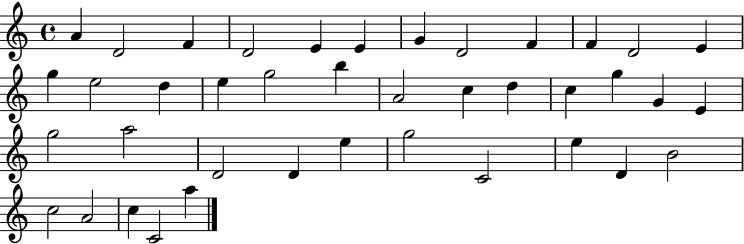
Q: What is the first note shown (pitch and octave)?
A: A4